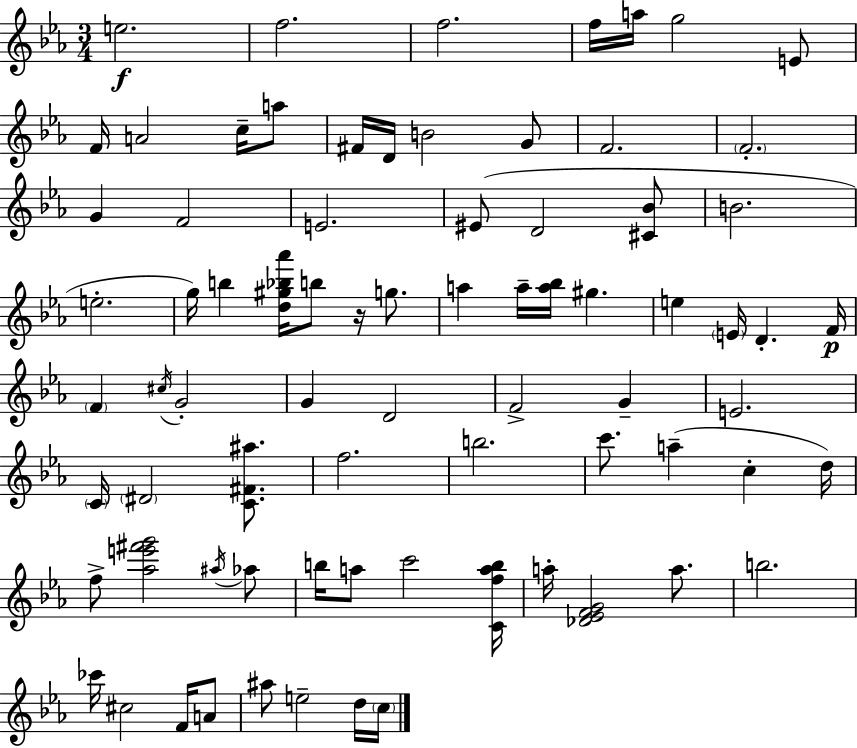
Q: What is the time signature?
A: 3/4